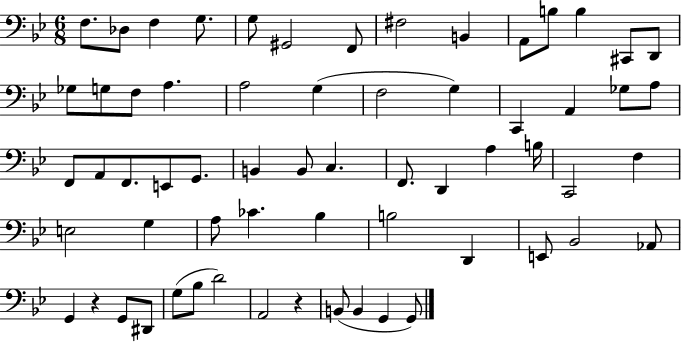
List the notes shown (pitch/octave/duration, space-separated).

F3/e. Db3/e F3/q G3/e. G3/e G#2/h F2/e F#3/h B2/q A2/e B3/e B3/q C#2/e D2/e Gb3/e G3/e F3/e A3/q. A3/h G3/q F3/h G3/q C2/q A2/q Gb3/e A3/e F2/e A2/e F2/e. E2/e G2/e. B2/q B2/e C3/q. F2/e. D2/q A3/q B3/s C2/h F3/q E3/h G3/q A3/e Cb4/q. Bb3/q B3/h D2/q E2/e Bb2/h Ab2/e G2/q R/q G2/e D#2/e G3/e Bb3/e D4/h A2/h R/q B2/e B2/q G2/q G2/e